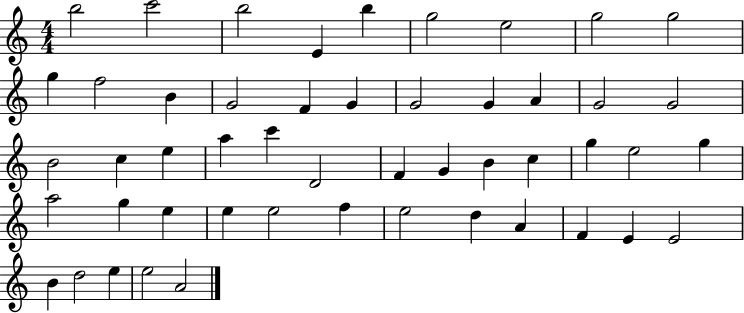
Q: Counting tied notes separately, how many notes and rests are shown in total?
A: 50